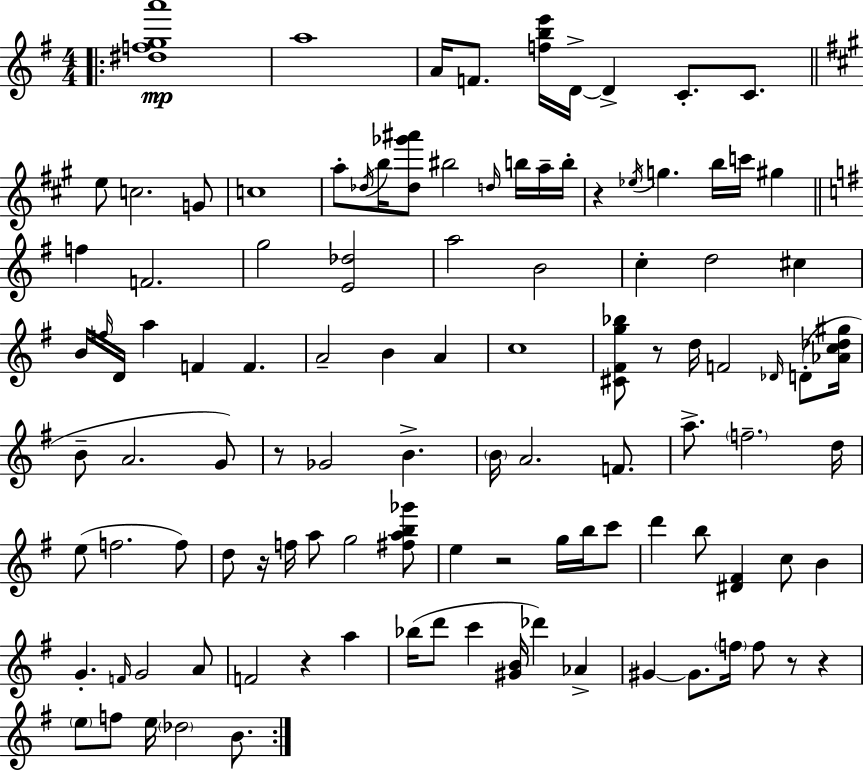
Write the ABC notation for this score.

X:1
T:
M:4/4
L:1/8
K:G
|: !mp![^d=fga']8 | a8 | A/2 =F3/2 [=fbe']/2 !accent!D/2- !accent!D2 .C3/2 C3/2 ||
K:A
e =c6 =G | =c8 | .a {/_d/2} b/2 [_d_g'^a'] ^b4 {=d/2} =b/2 !tenuto!=a/2 .=b/2 | z2 {/_e/2} =g3 b/2 =c'/2 ^g2 ||
K:G
=f2 =F6 | g4 [E_d]4 | a4 B4 | .c2 d4 ^c2 |
B/2 {=f/2} D/2 a2 =F2 =F3 | !tenuto!A4 B2 A2 | c8 | [^CFg_b] z d/2 =F4 {_D/2} (.=D [_A=c_d^g]/2 |
!tenuto!B A6 G) | z _G4 !accent!B3 | B/2 A6 =F3/2 | !accent!a3/2 !tenuto!=f6 d/2 |
(e =f6 =f) | d z/2 =f/2 a g4 [^fab_g'] | e2 z4 g/2 b/2 c' | d'2 b [^DF]2 c B2 |
.G3 {=F/2} G4 A | =F4 z2 a2 | (_b/2 d' c'2 [^G=B]/2 _d'2) !accent!_A2 | ^G2- ^G3/2 =f/2 =f z z2 |
e =f e/2 _d4 B3/2 :|